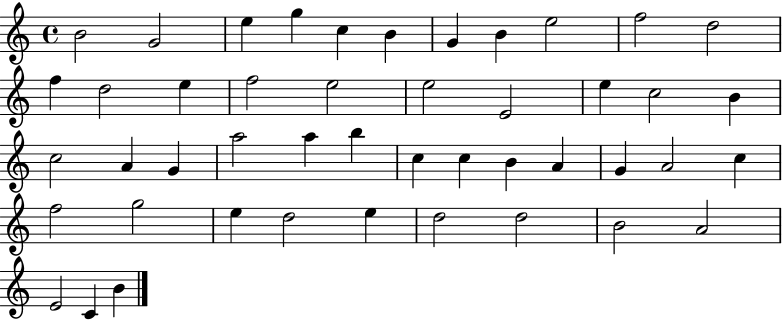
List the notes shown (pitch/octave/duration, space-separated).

B4/h G4/h E5/q G5/q C5/q B4/q G4/q B4/q E5/h F5/h D5/h F5/q D5/h E5/q F5/h E5/h E5/h E4/h E5/q C5/h B4/q C5/h A4/q G4/q A5/h A5/q B5/q C5/q C5/q B4/q A4/q G4/q A4/h C5/q F5/h G5/h E5/q D5/h E5/q D5/h D5/h B4/h A4/h E4/h C4/q B4/q